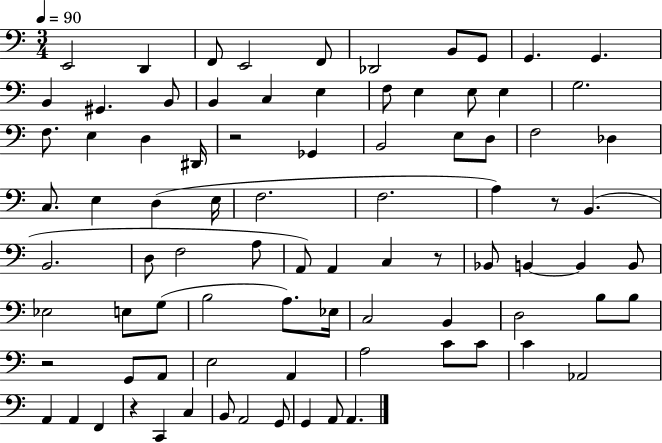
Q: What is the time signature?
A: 3/4